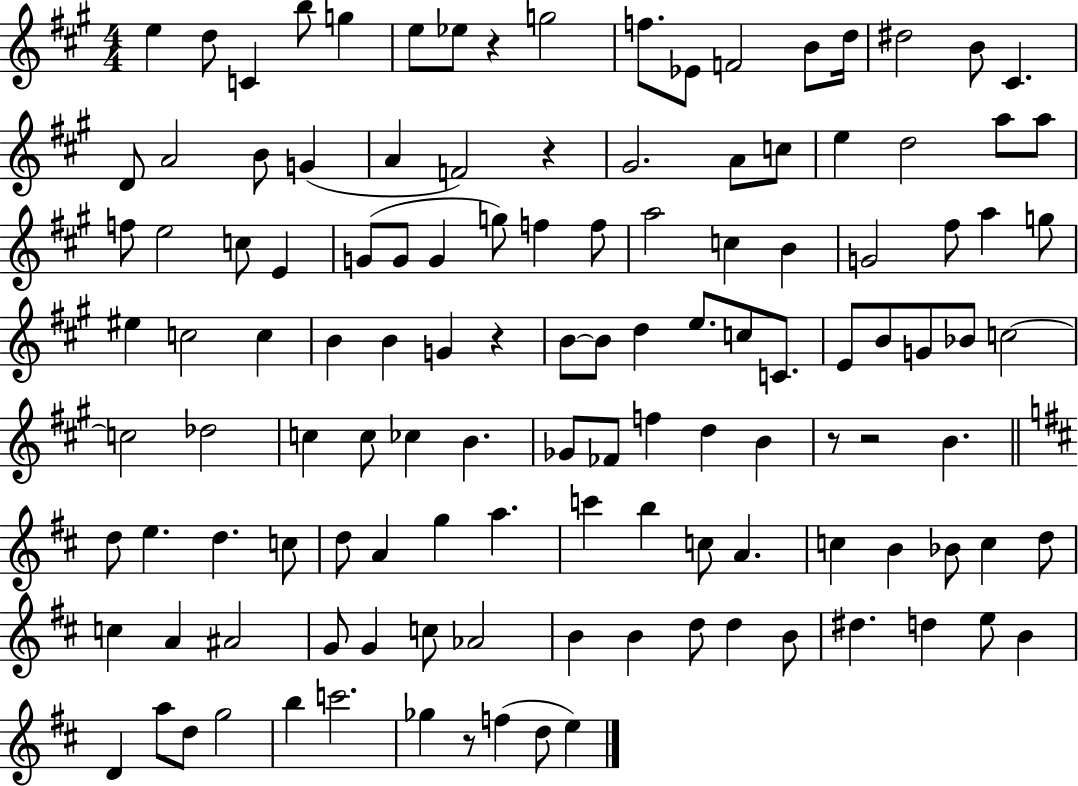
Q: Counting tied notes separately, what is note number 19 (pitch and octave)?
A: B4